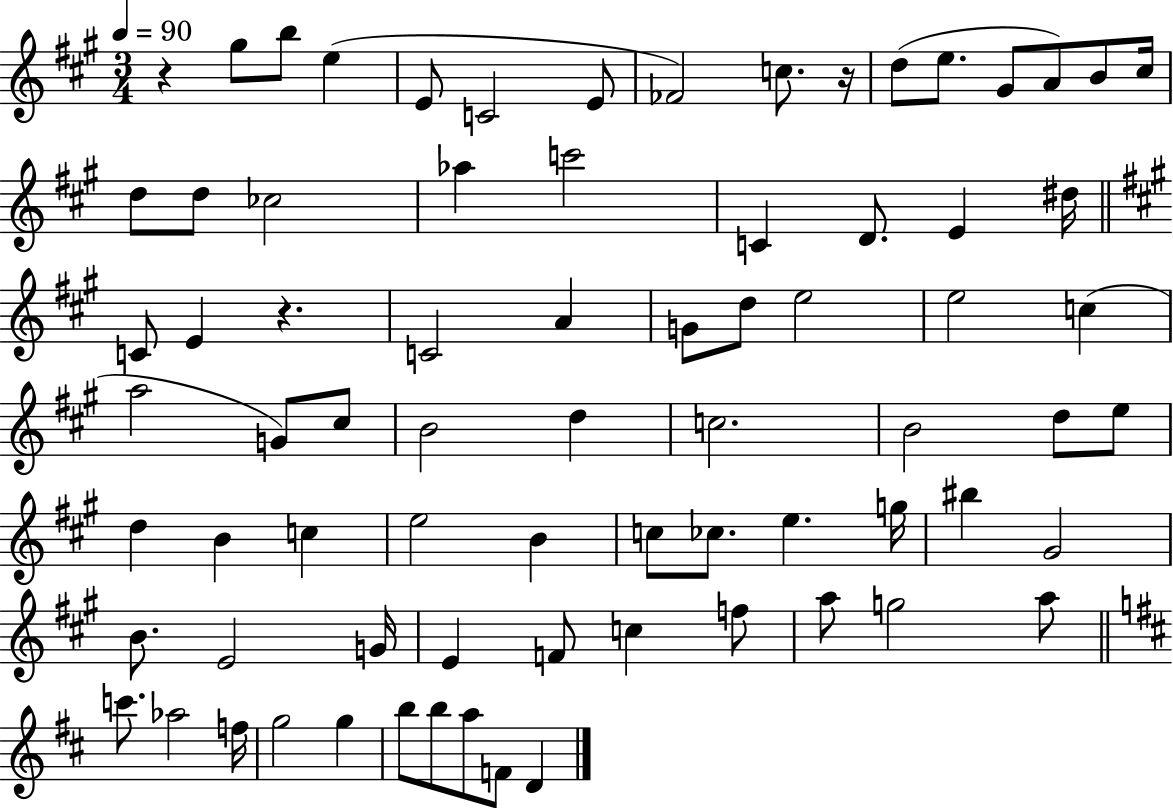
X:1
T:
M:3/4
L:1/8
Q:1/4=90
K:A
z2 g b (e2 | E =C4 E | _F4) =c3/2 z/2 | (d e3/2 G A) B c/2 |
d d _c4 | _a2 =c'4 | =C2 D3/2 E2 ^d/2 ||
K:A
=C E2 z3 | =C4 A2 | =G d e4 | e4 (=c2 |
a4 =G) c | B4 d2 | =c6 | B4 d e |
d2 B2 =c2 | e4 B2 | =c _c3/2 e3 =g/2 | ^b2 G4 |
B3/2 E4 =G/2 | E2 =F =c2 =f | a =g4 a ||
K:D
=c'3/2 _a4 =f/2 | g4 g2 | b b a =F D2 |]